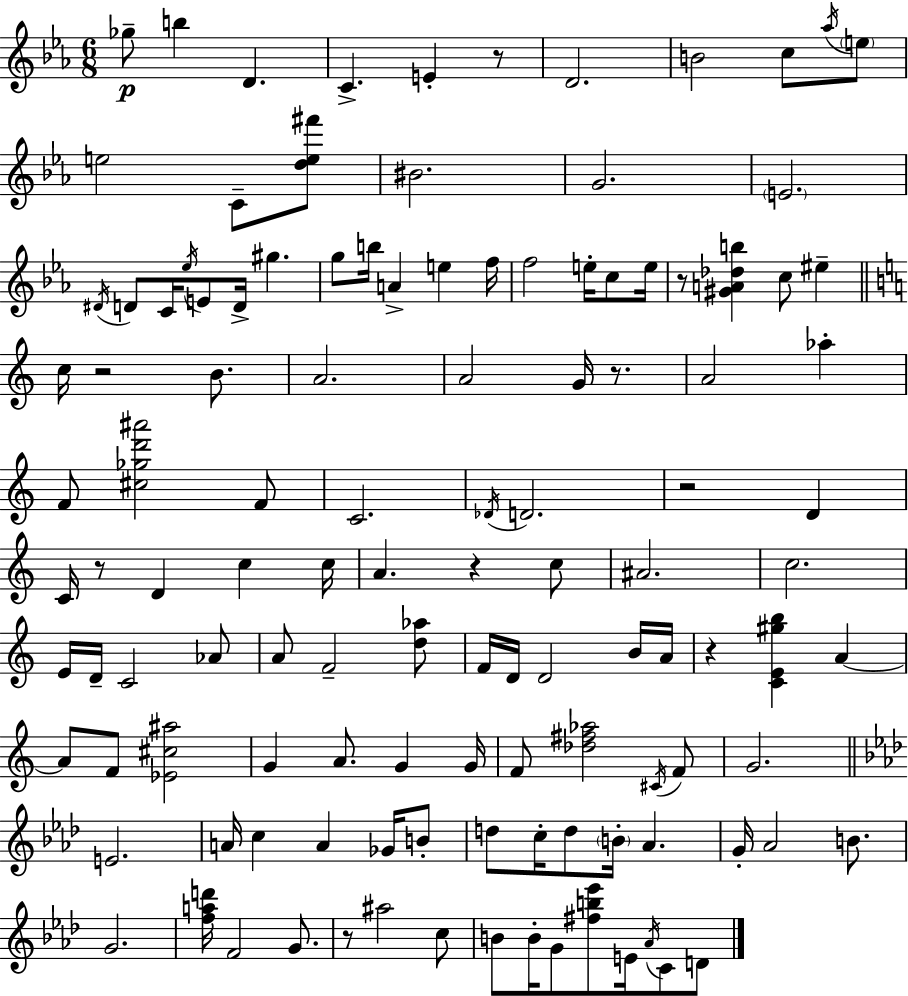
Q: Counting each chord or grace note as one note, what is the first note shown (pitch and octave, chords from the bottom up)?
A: Gb5